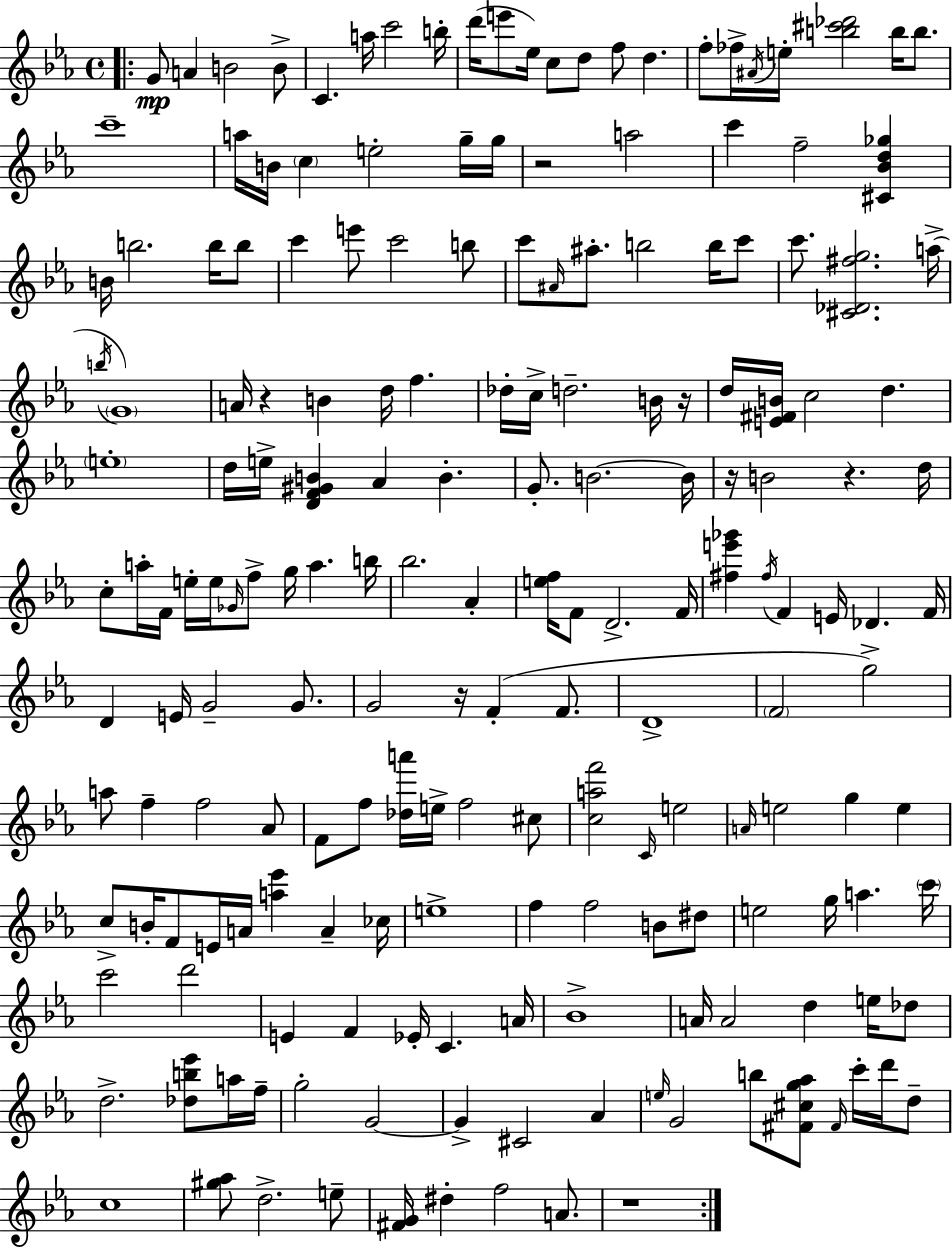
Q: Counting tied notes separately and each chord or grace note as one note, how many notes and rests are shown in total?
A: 186